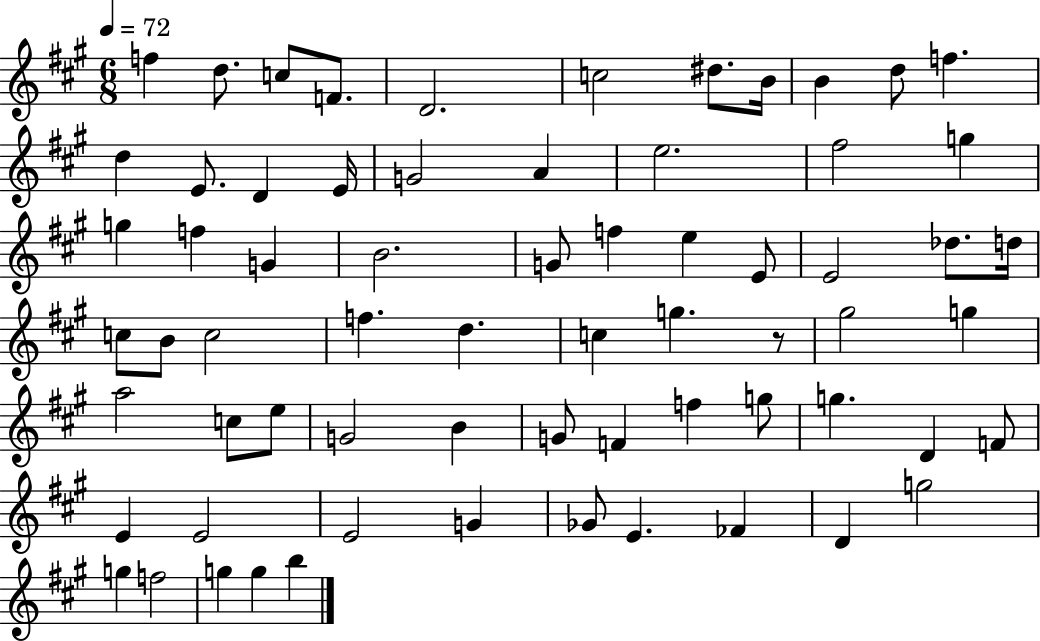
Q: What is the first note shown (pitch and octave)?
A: F5